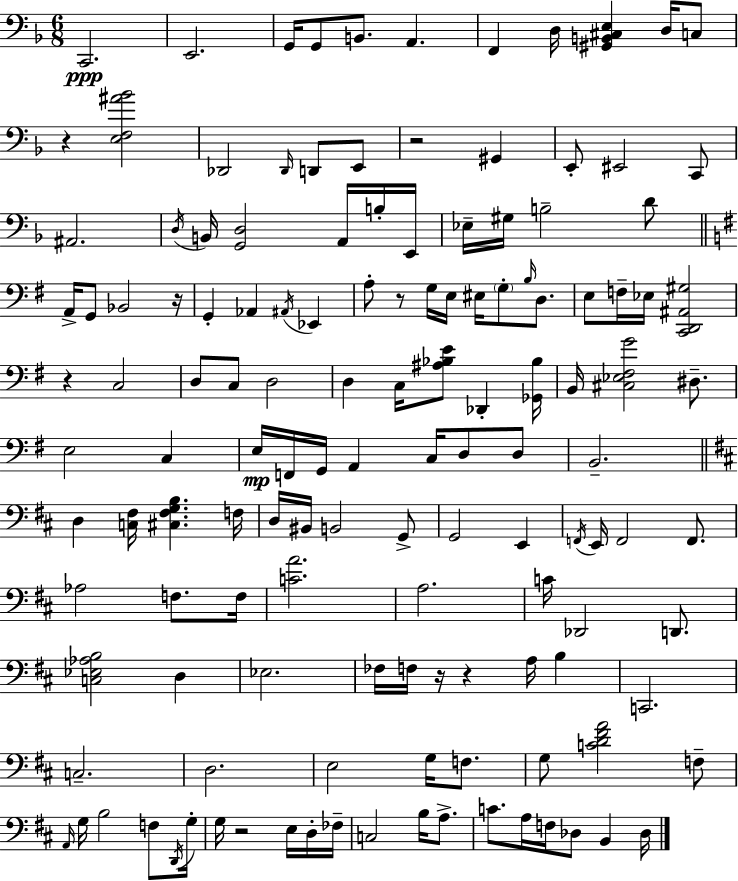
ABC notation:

X:1
T:
M:6/8
L:1/8
K:Dm clef=bass
!ppp!C,,6 | E,,6 | G,,/2 G,, =B,,3/2 A,,3 | F,,2 D,/2 [^G,,=B,,^C,E,]2 D,/2 =C, |
z2 [E,F,^AB]4 | _D,,4 {_D,,/2} =D,, E,, | z4 ^G,,2 | .E,, ^E,,4 C,, |
^A,,6 | {/D,/2} =B,,/2 [G,,D,]4 A,,/2 .=B,/2 E,,/2 | !tenuto!_E,/2 ^G,/2 !tenuto!=B,4 D ||
K:Em clef=bass
!accent!A,,/2 G,, _B,,4 z/2 | .G,,2 _A,,2 {/^A,,/2} _E,,2 | .A, z G,/2 E,/2 ^E,/2 .G, {B,/2} D,3/2 | E, !tenuto!=F,/2 _E,/2 [C,,D,,^A,,^G,]4 |
z2 C,4 | D, C, D,4 | D,2 C,/2 [^A,_B,E] ._D,,2 [_G,,_B,]/2 | B,,/2 [^C,_E,F,G]4 !tenuto!^D,3/2 |
E,4 C,2 | !mp!E,/2 =F,,/2 G,,/2 A,,2 C,/2 D, D, | !tenuto!B,,6 ||
K:D clef=bass
D,2 [=C,F,]/2 [^C,F,G,B,]3 =F,/2 | D,/2 ^B,,/2 =B,,4 !accent!G,, | G,,4 E,,2 | {/=F,,/2} E,,/2 =F,,4 =F,,3/2 |
_A,4 =F,3/2 =F,/2 | [=CA]6 | A,6 | =C/2 _D,,4 =D,,3/2 |
[=C,_E,_A,B,]4 D,2 | _E,6 | _F,/2 =F,/2 z/2 z2 A,/2 B,2 | =C,,6 |
!tenuto!=C,6 | D,6 | E,4 G,/2 =F,3/2 | G, [=CDFA]4 !tenuto!=F, |
{A,,/2} G,/2 B,4 =F, {/D,,/2} .G,/2 | G,/2 z4 E,/2 .D,/2 !tenuto!_F,/2 | =C,4 B,/2 !accent!A,3/2 | =C3/2 A,/2 =F,/2 _D, B,,2 _D,/2 |]